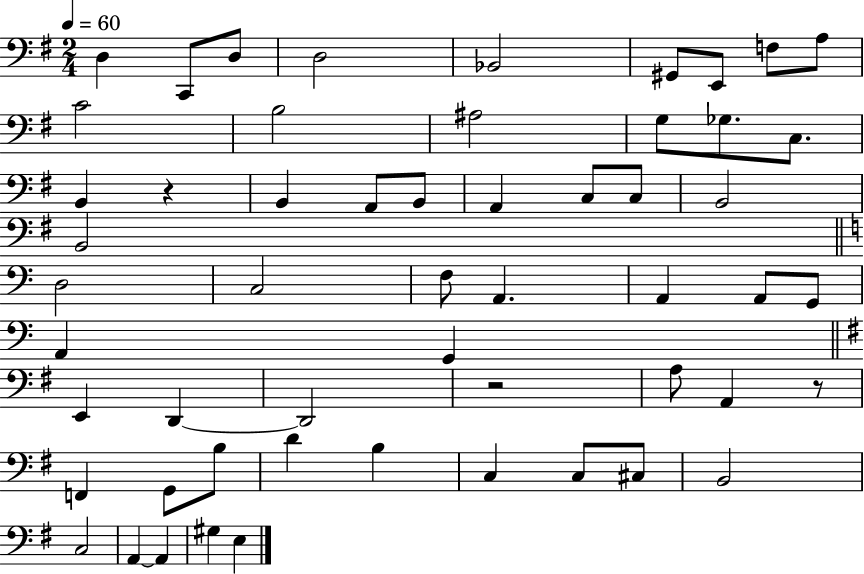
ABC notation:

X:1
T:
M:2/4
L:1/8
Q:1/4=60
K:G clef=bass
D,2 C,, D, | D,4 | _B,,4 | ^G,, E,, =F, A, |
C4 | B,4 | ^A,4 | G, _G,3/2 C,3/2 |
B,,2 z2 | B,,2 A,, B,, | A,,2 C, C, | B,,4 |
B,,4 ||
K:Am clef=bass
D,4 | C,4 | F, A,,3 | A,,2 A,, G,, |
A,,2 G,,2 ||
K:G clef=bass
E,,2 D,,2- | D,,4 | z4 | A, A,,2 z |
=F,,2 G,, B, | D2 B,2 | C,2 C, ^C, | B,,4 |
C,4 | A,,2- A,,2 | ^G,2 E,2 |]